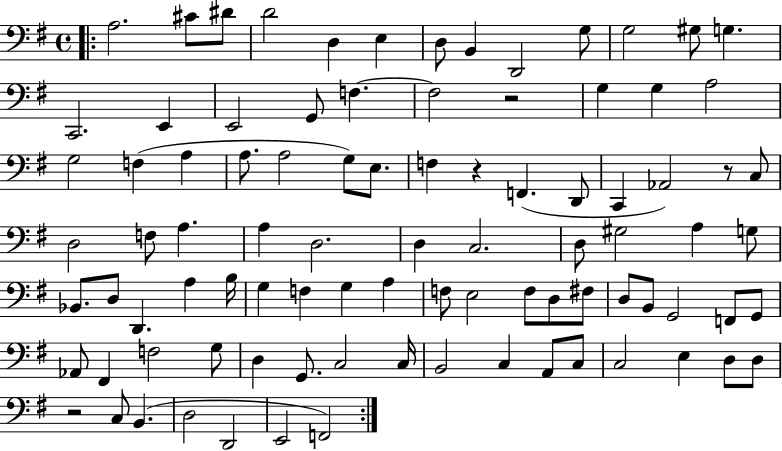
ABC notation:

X:1
T:
M:C
L:1/8
K:G clef=bass
|: A,6 ^C ^D | D4 D,2 E,2 | D, B,,2 D,,4 G, | G,4 ^G, =G,3 |
C,,6 E,,2 | E,,4 G,, =F,3- | =F,4 z4 | G,2 G,2 A,4 |
G,4 (=F,2 A,2 | A,3/2 A,4 G,) E,3/2 | =F,2 z2 (=F,,3 D,, | C,,2 _A,,4) z C, |
D,4 =F, A,3 | A,2 D,6 | D,2 C,6 | D, ^G,4 A,2 =G, |
_B,,3/2 D, D,,3 A,2 =B,/2 | G,2 =F,2 G,2 A,2 | =F, E,4 =F, D, ^F, | D, B,, G,,4 =F,, G,, |
_A,, F,,2 =F,4 G, | D,2 G,,3/2 C,4 C,/2 | B,,4 C,2 A,, C, | C,4 E,2 D, D, |
z4 C, (B,,3 | D,4 D,,4 | E,,4 =F,,4) :|